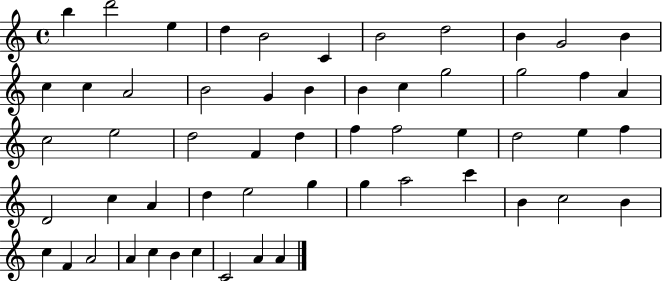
B5/q D6/h E5/q D5/q B4/h C4/q B4/h D5/h B4/q G4/h B4/q C5/q C5/q A4/h B4/h G4/q B4/q B4/q C5/q G5/h G5/h F5/q A4/q C5/h E5/h D5/h F4/q D5/q F5/q F5/h E5/q D5/h E5/q F5/q D4/h C5/q A4/q D5/q E5/h G5/q G5/q A5/h C6/q B4/q C5/h B4/q C5/q F4/q A4/h A4/q C5/q B4/q C5/q C4/h A4/q A4/q